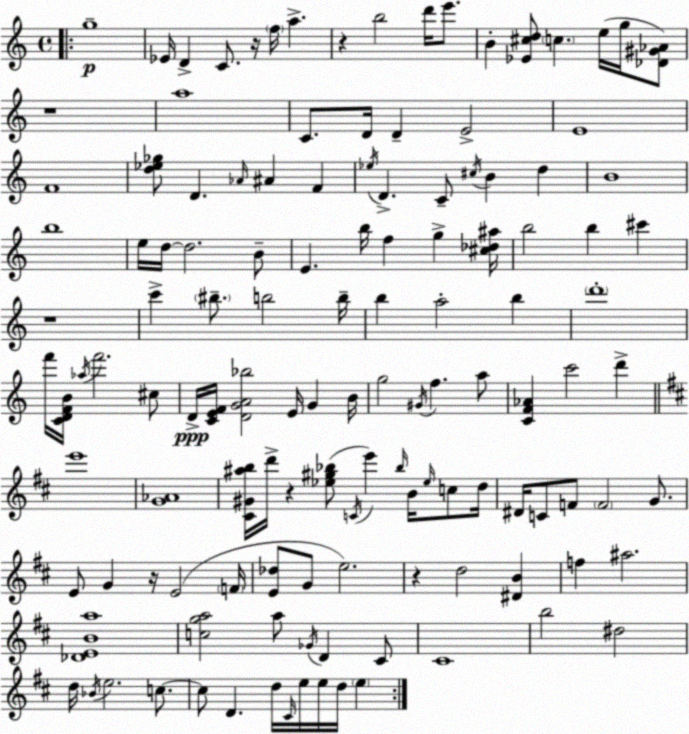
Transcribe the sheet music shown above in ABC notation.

X:1
T:
M:C
L:1/8
K:Am
|: !p!!tenuto!g8 | _E/2 !accent!D2 C3/2 z/2 f/2 !accent!a3 | z2 b4 d'/2 e'3/2 | .B2 [_E^cd] =c3 (=e/2 g/2 [_D^G_A]) |
z8 | a8 | C3/2 D/2 !tenuto!D2 !accent!E4 | E8 |
F8 | [d_e_g] D3 {_A/2} ^A2 F2 | {/_e/2} !accent!D3 !tenuto!C {/^c/2} B2 d2 | B8 |
b8 | e/2 d/2- d6 !tenuto!B | E3 b/2 f2 !accent!g2 [^c_d^a]/2 | b4 b2 ^c'2 |
z8 | !accent!c'2 !tenuto!^b3/2 =b4 !tenuto!=b/2 | b2 .a4 b2 | .d'8 |
f'/2 [CDFB]/2 {/_a/2} f'6 ^c | !ppp!!accent!D/2 [CEF]/2 [DGA_b]4 E/2 G2 =B/2 | g4 {/^G/2} f3 a | [CF_A]2 c'4 !accent!d'2 ||
K:D
e'8 | [G_A]8 | [C^G^ab]/2 !accent!d'/2 z2 ([_e^g_b] {/=C/2} =e'2) {_b/2} =B/2 {_e/2} =c d/2 | ^D/2 =C =F =F4 G3/2 |
E G2 z/2 (E4 =F/2 | [E_d] G e6) | z2 d4 [^DB]2 | =f2 ^a6 |
[_DEBa]8 | [=cga]4 a {/_G/2} D2 ^C | C8 | b4 ^d4 |
d/2 {/_B/2} e6 =c3/2- | =c D3 d/2 {^C/2} e/2 e/2 d/2 e2 :|